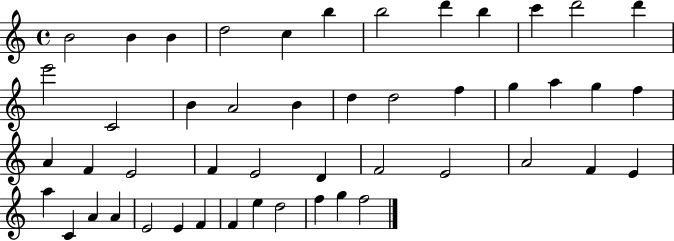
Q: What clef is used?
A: treble